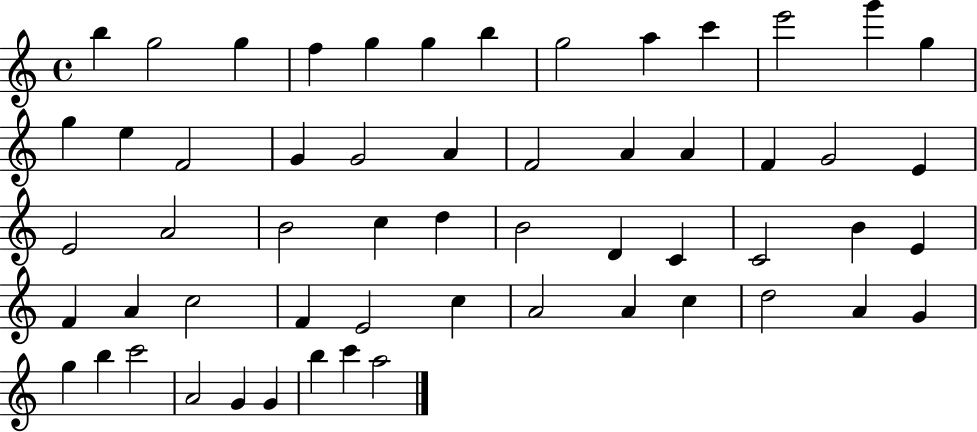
X:1
T:
M:C
L:1/8
K:C
b2 g4 g2 | f2 g2 g2 b2 | g4 a2 c'2 | e'4 g'2 g2 |
g2 e2 F4 | G2 G4 A2 | F4 A2 A2 | F2 G4 E2 |
E4 A4 | B4 c2 d2 | B4 D2 C2 | C4 B2 E2 |
F2 A2 c4 | F2 E4 c2 | A4 A2 c2 | d4 A2 G2 |
g2 b2 c'4 | A4 G2 G2 | b2 c'2 a4 |]